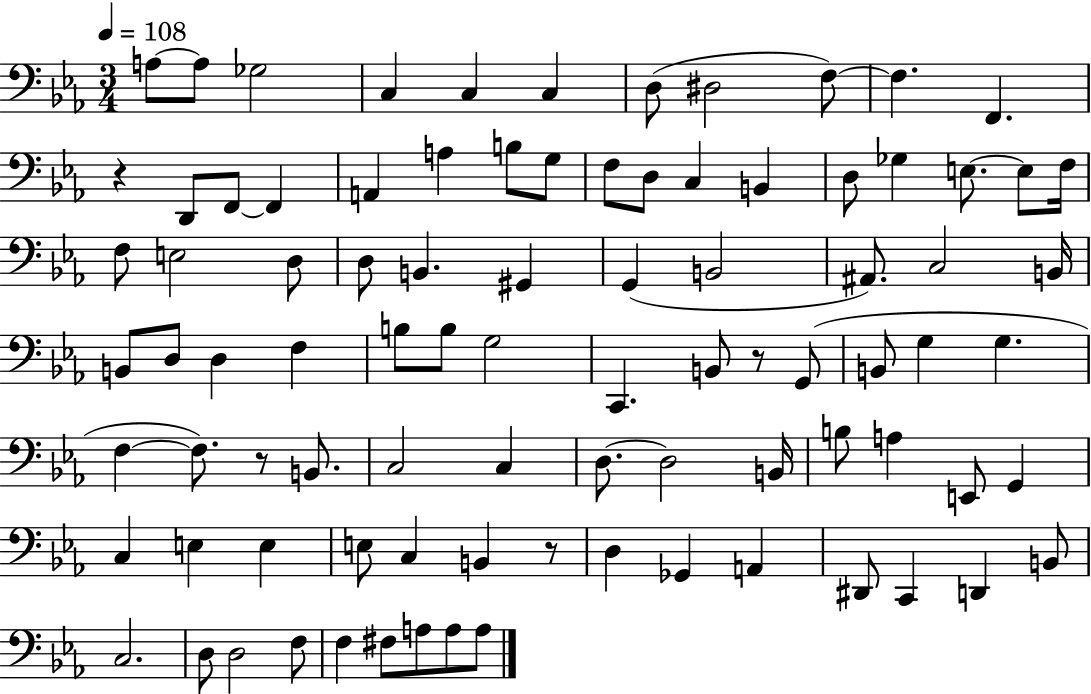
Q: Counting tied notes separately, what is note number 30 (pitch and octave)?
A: D3